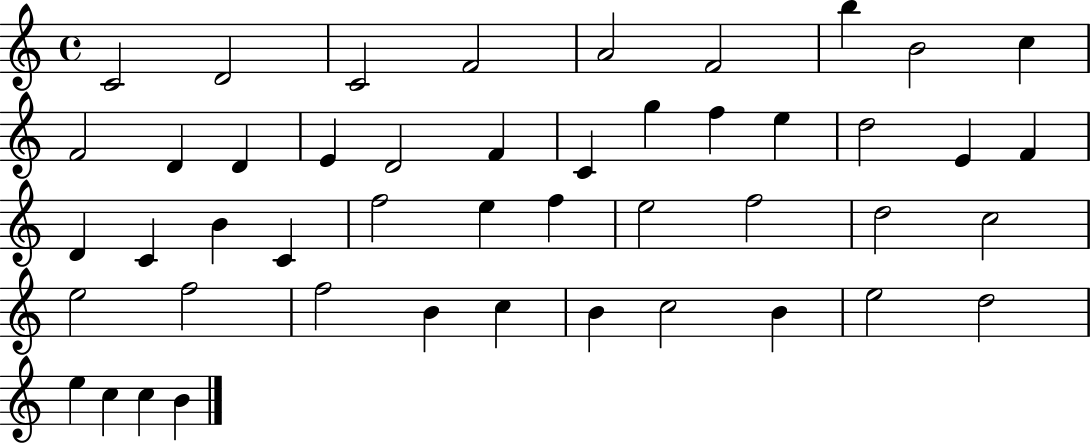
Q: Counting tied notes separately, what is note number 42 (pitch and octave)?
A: E5